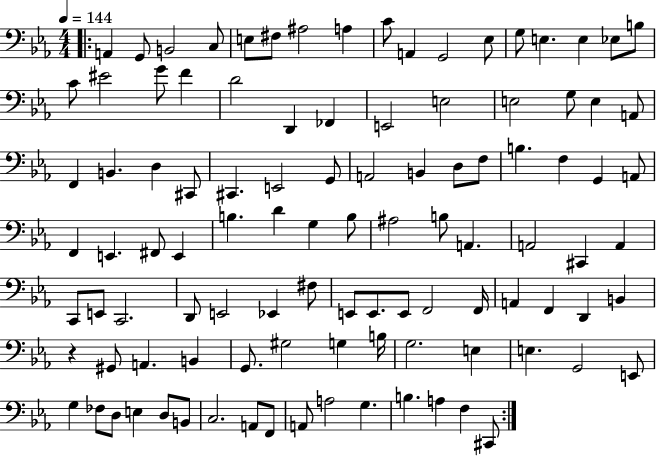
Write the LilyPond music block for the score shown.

{
  \clef bass
  \numericTimeSignature
  \time 4/4
  \key ees \major
  \tempo 4 = 144
  \repeat volta 2 { \bar ".|:" a,4 g,8 b,2 c8 | e8 fis8 ais2 a4 | c'8 a,4 g,2 ees8 | g8 e4. e4 ees8 b8 | \break c'8 eis'2 g'8 f'4 | d'2 d,4 fes,4 | e,2 e2 | e2 g8 e4 a,8 | \break f,4 b,4. d4 cis,8 | cis,4. e,2 g,8 | a,2 b,4 d8 f8 | b4. f4 g,4 a,8 | \break f,4 e,4. fis,8 e,4 | b4. d'4 g4 b8 | ais2 b8 a,4. | a,2 cis,4 a,4 | \break c,8 e,8 c,2. | d,8 e,2 ees,4 fis8 | e,8 e,8. e,8 f,2 f,16 | a,4 f,4 d,4 b,4 | \break r4 gis,8 a,4. b,4 | g,8. gis2 g4 b16 | g2. e4 | e4. g,2 e,8 | \break g4 fes8 d8 e4 d8 b,8 | c2. a,8 f,8 | a,8 a2 g4. | b4. a4 f4 cis,8 | \break }
}